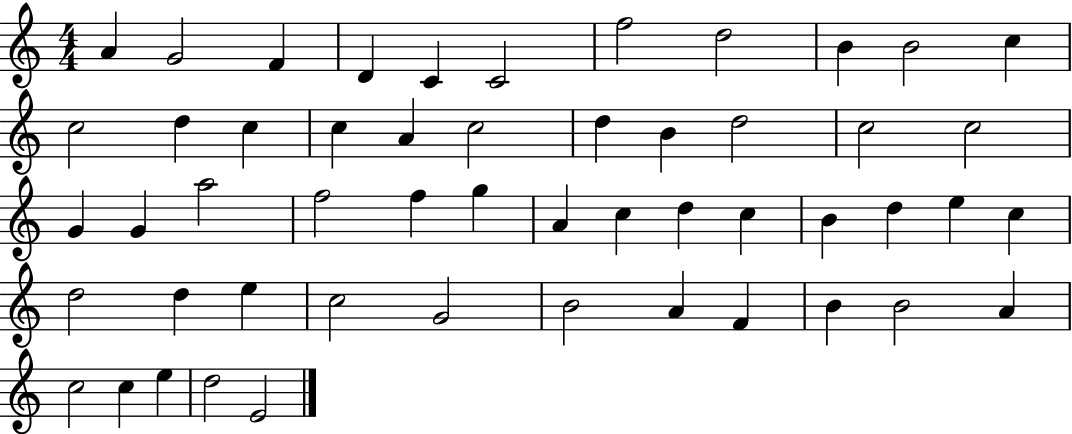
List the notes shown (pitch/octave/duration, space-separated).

A4/q G4/h F4/q D4/q C4/q C4/h F5/h D5/h B4/q B4/h C5/q C5/h D5/q C5/q C5/q A4/q C5/h D5/q B4/q D5/h C5/h C5/h G4/q G4/q A5/h F5/h F5/q G5/q A4/q C5/q D5/q C5/q B4/q D5/q E5/q C5/q D5/h D5/q E5/q C5/h G4/h B4/h A4/q F4/q B4/q B4/h A4/q C5/h C5/q E5/q D5/h E4/h